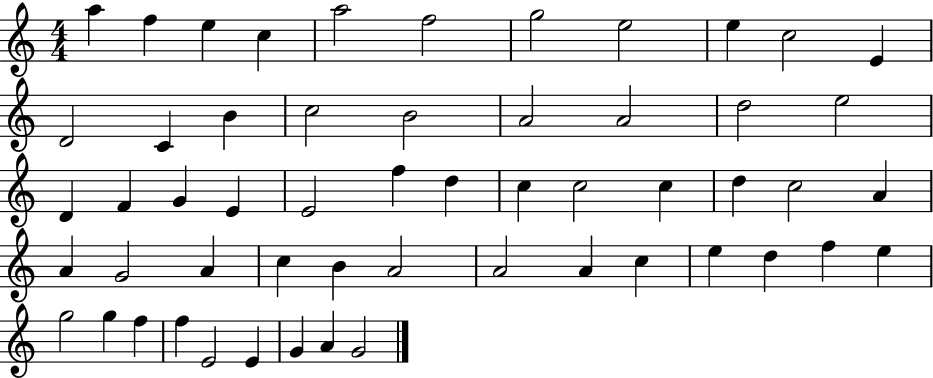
A5/q F5/q E5/q C5/q A5/h F5/h G5/h E5/h E5/q C5/h E4/q D4/h C4/q B4/q C5/h B4/h A4/h A4/h D5/h E5/h D4/q F4/q G4/q E4/q E4/h F5/q D5/q C5/q C5/h C5/q D5/q C5/h A4/q A4/q G4/h A4/q C5/q B4/q A4/h A4/h A4/q C5/q E5/q D5/q F5/q E5/q G5/h G5/q F5/q F5/q E4/h E4/q G4/q A4/q G4/h